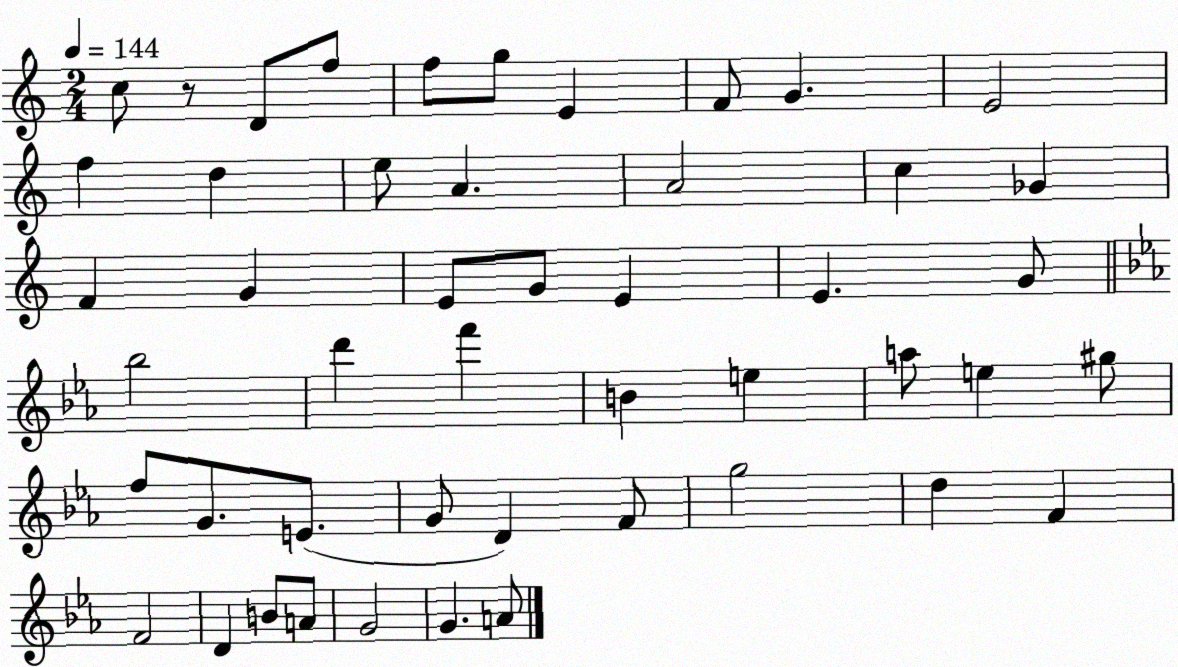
X:1
T:
M:2/4
L:1/8
Q:1/4=144
K:C
c z D f | f g E2 | F G3 | E4 |
f2 d2 | e A3 | A4 | c2 _G2 |
F2 G2 | E G E2 | E3 G ||
K:Eb
b4 | d'2 f'2 | =B2 =e2 | =a =e2 ^g |
f G3/2 (=E3/2 | G D2) F | g4 | d2 F2 |
F4 | D2 =B =A | G4 | G3 =A |]